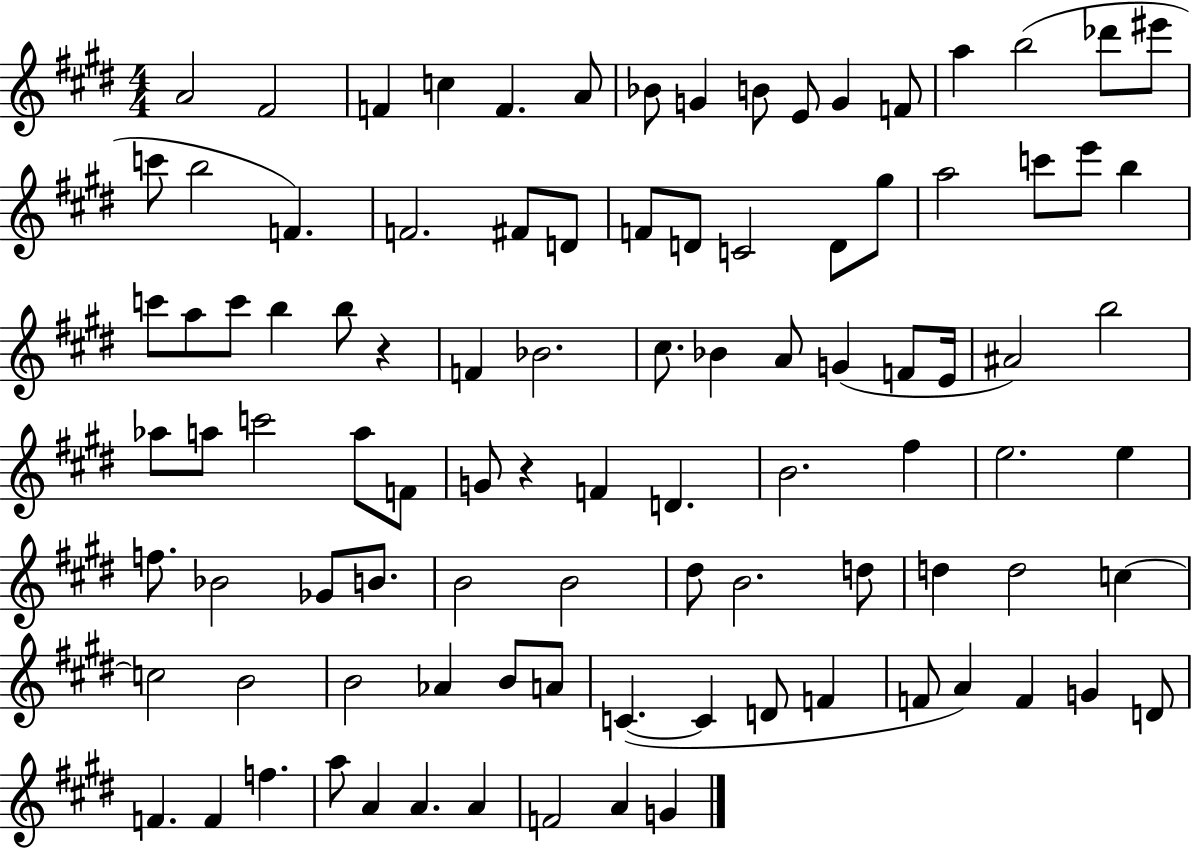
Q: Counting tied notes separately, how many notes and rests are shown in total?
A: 97